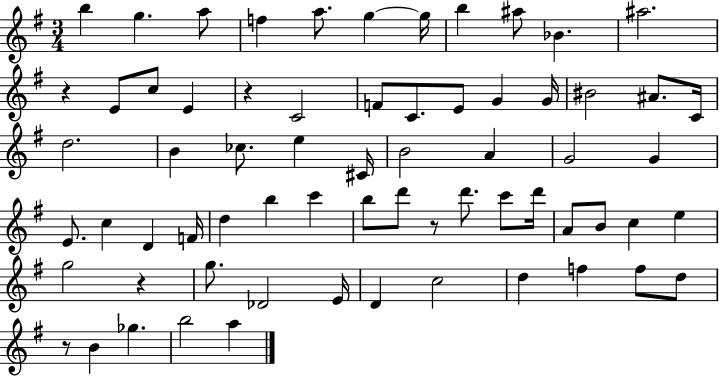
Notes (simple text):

B5/q G5/q. A5/e F5/q A5/e. G5/q G5/s B5/q A#5/e Bb4/q. A#5/h. R/q E4/e C5/e E4/q R/q C4/h F4/e C4/e. E4/e G4/q G4/s B#4/h A#4/e. C4/s D5/h. B4/q Cb5/e. E5/q C#4/s B4/h A4/q G4/h G4/q E4/e. C5/q D4/q F4/s D5/q B5/q C6/q B5/e D6/e R/e D6/e. C6/e D6/s A4/e B4/e C5/q E5/q G5/h R/q G5/e. Db4/h E4/s D4/q C5/h D5/q F5/q F5/e D5/e R/e B4/q Gb5/q. B5/h A5/q